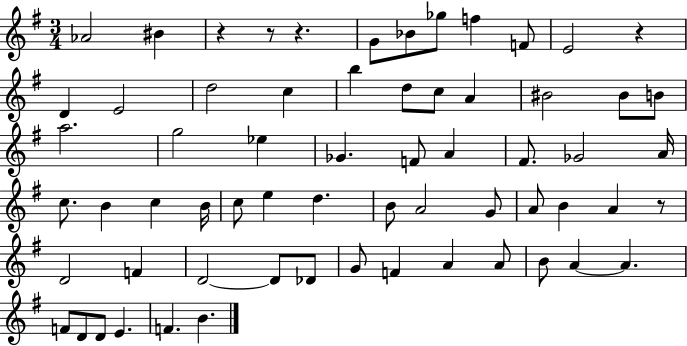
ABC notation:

X:1
T:
M:3/4
L:1/8
K:G
_A4 ^B2 | z2 z z3 | G _B _g =f2 =F | E4 z2 |
D2 E4 | d4 c2 | b2 d c A2 | ^B4 ^B =B |
a6 | g4 _e2 | _G3 =F A2 | F3/2 _G4 A/2 |
c3/2 B2 c2 B/2 | c e2 d3 | B A4 G | A B2 A2 z |
D4 =F2 | D4- D _D | G =F2 A2 A | B A2- A3 |
=F D D E3 | =F3 B3 |]